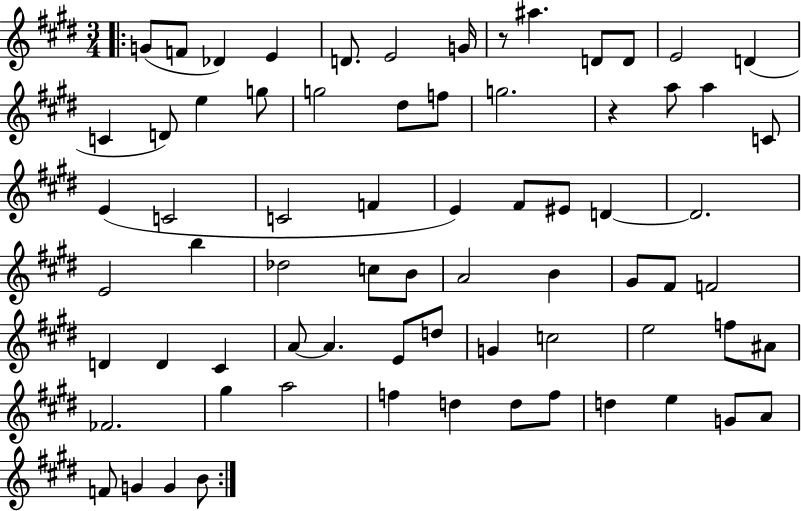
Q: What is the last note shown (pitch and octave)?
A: B4